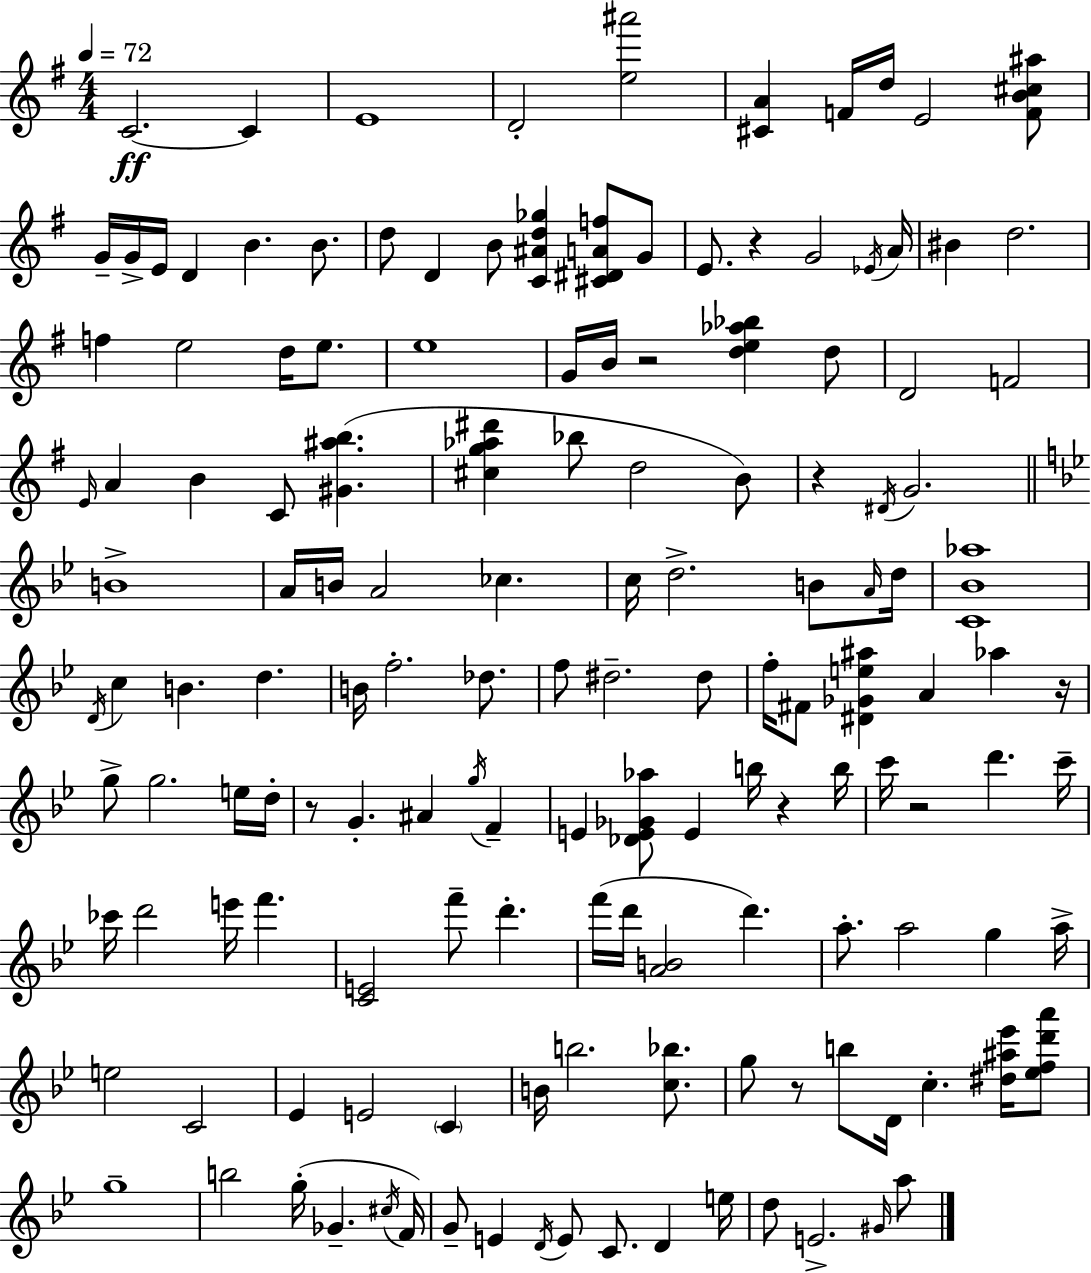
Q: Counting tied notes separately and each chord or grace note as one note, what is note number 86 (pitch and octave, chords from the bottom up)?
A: [Db4,E4,Gb4,Ab5]